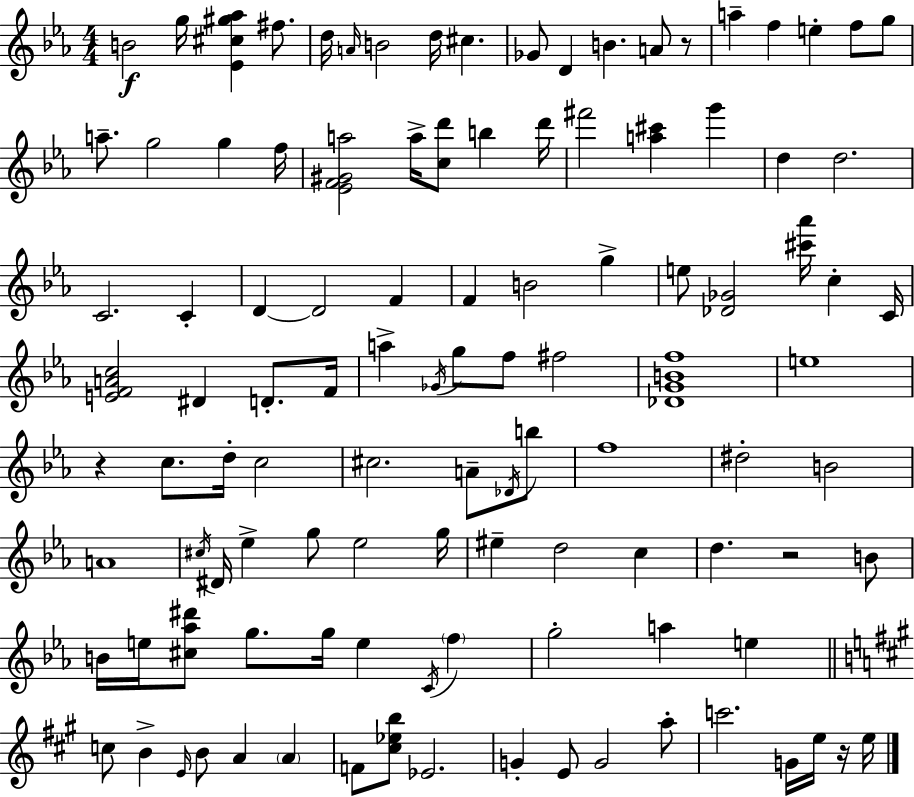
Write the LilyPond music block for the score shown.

{
  \clef treble
  \numericTimeSignature
  \time 4/4
  \key ees \major
  b'2\f g''16 <ees' cis'' gis'' aes''>4 fis''8. | d''16 \grace { a'16 } b'2 d''16 cis''4. | ges'8 d'4 b'4. a'8 r8 | a''4-- f''4 e''4-. f''8 g''8 | \break a''8.-- g''2 g''4 f''16 | <ees' f' gis' a''>2 a''16-> <c'' d'''>8 b''4 d'''16 | fis'''2 <a'' cis'''>4 g'''4 | d''4 d''2. | \break c'2. c'4-. | d'4~ d'2 f'4 | f'4 b'2 g''4-> | e''8 <des' ges'>2 <cis''' aes'''>16 c''4-. c'16 | \break <e' f' a' c''>2 dis'4 d'8.-. f'16 | a''4-> \acciaccatura { ges'16 } g''8 f''8 fis''2 | <des' g' b' f''>1 | e''1 | \break r4 c''8. d''16-. c''2 | cis''2. a'8-- \acciaccatura { des'16 } b''8 | f''1 | dis''2-. b'2 | \break a'1 | \acciaccatura { cis''16 } dis'16 ees''4-> g''8 ees''2 g''16 | eis''4-- d''2 c''4 | d''4. r2 b'8 | \break b'16 e''16 <cis'' aes'' dis'''>8 g''8. g''16 e''4 \acciaccatura { c'16 } \parenthesize f''4 | g''2-. a''4 e''4 | \bar "||" \break \key a \major c''8 b'4-> \grace { e'16 } b'8 a'4 \parenthesize a'4 | f'8 <cis'' ees'' b''>8 ees'2. | g'4-. e'8 g'2 a''8-. | c'''2. g'16 e''16 r16 e''16 | \break \bar "|."
}